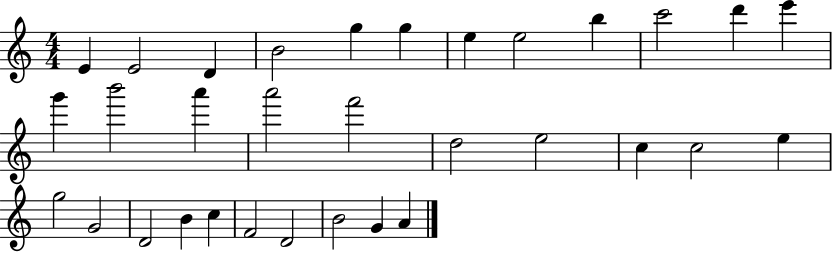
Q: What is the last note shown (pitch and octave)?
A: A4